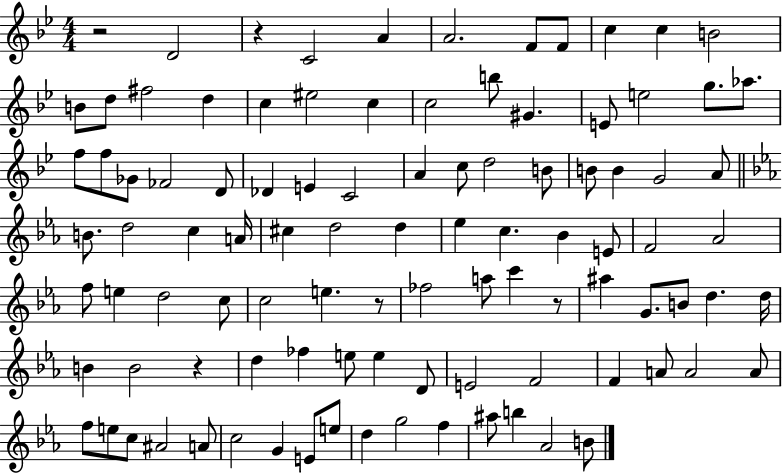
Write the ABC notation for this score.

X:1
T:
M:4/4
L:1/8
K:Bb
z4 D4 | z2 C4 A2 | A6 F F | c2 c2 =B4 |
=B d ^f4 d2 | c2 ^e4 c2 | c4 =b ^G3 | =E =e4 g3/2 _a3/2 |
f f _G _F4 D | _D2 =E2 C4 | A2 c d4 =B | =B =B2 G4 A ||
K:Cm
=B3/2 d4 c2 =A/2 | ^c2 d4 d2 | e2 c3 B2 =E | F4 A4 |
f =e2 d4 c | c4 =e3 z | _f4 =a c'2 z | ^a2 G3/2 =B d3 d/2 |
=B2 =B4 z2 | d2 _f2 =e =e2 D | =E4 F4 | F2 =A =A4 =A |
f =e c ^A4 =A | c4 G2 =E =e | d2 g4 f2 | ^a =b2 _A4 =B |]